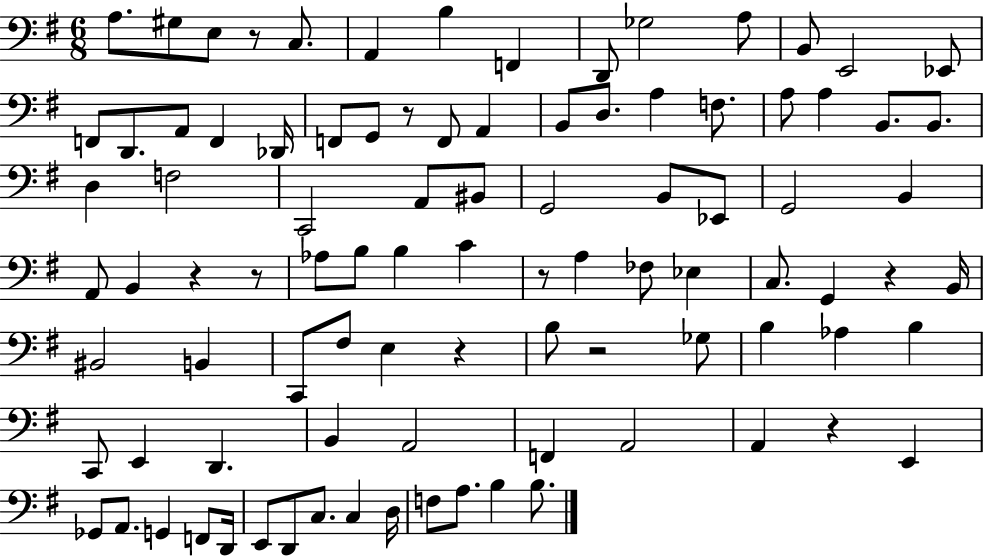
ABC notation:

X:1
T:
M:6/8
L:1/8
K:G clef=bass
A,3/2 ^G, E, z C,3/2 | A,,2 B,2 =F,,2 | D,, _G,4 A, | B,, E,,4 _E,, |
=F,, D,,3/2 A,, =F,,2 _D,,/2 | =F,, G,, z =F,, A,,2 | B,, D,3/2 A,2 =F,3/2 | A, A,2 B,,3/2 B,,3/2 |
D,2 =F,4 | C,,4 A,, ^B,, | G,,4 B,, _E,, | G,,4 B,,2 |
A,, B,,2 z2 z | _A, B, B,2 C2 | z A,2 _F, _E,2 | C,3/2 G,,2 z2 B,,/2 |
^B,,4 =B,,2 | C,, F, E,2 z2 | B, z4 _G, | B,2 _A,2 B,2 |
C,, E,,2 D,,3 | B,,2 A,,4 | =F,,2 A,,4 | A,,2 z2 E,,2 |
_G,, A,,3/2 =G,,2 =F,, D,,/2 | E,, D,, C,3/2 C,2 D,/2 | =F, A,3/2 B,2 B,3/2 |]